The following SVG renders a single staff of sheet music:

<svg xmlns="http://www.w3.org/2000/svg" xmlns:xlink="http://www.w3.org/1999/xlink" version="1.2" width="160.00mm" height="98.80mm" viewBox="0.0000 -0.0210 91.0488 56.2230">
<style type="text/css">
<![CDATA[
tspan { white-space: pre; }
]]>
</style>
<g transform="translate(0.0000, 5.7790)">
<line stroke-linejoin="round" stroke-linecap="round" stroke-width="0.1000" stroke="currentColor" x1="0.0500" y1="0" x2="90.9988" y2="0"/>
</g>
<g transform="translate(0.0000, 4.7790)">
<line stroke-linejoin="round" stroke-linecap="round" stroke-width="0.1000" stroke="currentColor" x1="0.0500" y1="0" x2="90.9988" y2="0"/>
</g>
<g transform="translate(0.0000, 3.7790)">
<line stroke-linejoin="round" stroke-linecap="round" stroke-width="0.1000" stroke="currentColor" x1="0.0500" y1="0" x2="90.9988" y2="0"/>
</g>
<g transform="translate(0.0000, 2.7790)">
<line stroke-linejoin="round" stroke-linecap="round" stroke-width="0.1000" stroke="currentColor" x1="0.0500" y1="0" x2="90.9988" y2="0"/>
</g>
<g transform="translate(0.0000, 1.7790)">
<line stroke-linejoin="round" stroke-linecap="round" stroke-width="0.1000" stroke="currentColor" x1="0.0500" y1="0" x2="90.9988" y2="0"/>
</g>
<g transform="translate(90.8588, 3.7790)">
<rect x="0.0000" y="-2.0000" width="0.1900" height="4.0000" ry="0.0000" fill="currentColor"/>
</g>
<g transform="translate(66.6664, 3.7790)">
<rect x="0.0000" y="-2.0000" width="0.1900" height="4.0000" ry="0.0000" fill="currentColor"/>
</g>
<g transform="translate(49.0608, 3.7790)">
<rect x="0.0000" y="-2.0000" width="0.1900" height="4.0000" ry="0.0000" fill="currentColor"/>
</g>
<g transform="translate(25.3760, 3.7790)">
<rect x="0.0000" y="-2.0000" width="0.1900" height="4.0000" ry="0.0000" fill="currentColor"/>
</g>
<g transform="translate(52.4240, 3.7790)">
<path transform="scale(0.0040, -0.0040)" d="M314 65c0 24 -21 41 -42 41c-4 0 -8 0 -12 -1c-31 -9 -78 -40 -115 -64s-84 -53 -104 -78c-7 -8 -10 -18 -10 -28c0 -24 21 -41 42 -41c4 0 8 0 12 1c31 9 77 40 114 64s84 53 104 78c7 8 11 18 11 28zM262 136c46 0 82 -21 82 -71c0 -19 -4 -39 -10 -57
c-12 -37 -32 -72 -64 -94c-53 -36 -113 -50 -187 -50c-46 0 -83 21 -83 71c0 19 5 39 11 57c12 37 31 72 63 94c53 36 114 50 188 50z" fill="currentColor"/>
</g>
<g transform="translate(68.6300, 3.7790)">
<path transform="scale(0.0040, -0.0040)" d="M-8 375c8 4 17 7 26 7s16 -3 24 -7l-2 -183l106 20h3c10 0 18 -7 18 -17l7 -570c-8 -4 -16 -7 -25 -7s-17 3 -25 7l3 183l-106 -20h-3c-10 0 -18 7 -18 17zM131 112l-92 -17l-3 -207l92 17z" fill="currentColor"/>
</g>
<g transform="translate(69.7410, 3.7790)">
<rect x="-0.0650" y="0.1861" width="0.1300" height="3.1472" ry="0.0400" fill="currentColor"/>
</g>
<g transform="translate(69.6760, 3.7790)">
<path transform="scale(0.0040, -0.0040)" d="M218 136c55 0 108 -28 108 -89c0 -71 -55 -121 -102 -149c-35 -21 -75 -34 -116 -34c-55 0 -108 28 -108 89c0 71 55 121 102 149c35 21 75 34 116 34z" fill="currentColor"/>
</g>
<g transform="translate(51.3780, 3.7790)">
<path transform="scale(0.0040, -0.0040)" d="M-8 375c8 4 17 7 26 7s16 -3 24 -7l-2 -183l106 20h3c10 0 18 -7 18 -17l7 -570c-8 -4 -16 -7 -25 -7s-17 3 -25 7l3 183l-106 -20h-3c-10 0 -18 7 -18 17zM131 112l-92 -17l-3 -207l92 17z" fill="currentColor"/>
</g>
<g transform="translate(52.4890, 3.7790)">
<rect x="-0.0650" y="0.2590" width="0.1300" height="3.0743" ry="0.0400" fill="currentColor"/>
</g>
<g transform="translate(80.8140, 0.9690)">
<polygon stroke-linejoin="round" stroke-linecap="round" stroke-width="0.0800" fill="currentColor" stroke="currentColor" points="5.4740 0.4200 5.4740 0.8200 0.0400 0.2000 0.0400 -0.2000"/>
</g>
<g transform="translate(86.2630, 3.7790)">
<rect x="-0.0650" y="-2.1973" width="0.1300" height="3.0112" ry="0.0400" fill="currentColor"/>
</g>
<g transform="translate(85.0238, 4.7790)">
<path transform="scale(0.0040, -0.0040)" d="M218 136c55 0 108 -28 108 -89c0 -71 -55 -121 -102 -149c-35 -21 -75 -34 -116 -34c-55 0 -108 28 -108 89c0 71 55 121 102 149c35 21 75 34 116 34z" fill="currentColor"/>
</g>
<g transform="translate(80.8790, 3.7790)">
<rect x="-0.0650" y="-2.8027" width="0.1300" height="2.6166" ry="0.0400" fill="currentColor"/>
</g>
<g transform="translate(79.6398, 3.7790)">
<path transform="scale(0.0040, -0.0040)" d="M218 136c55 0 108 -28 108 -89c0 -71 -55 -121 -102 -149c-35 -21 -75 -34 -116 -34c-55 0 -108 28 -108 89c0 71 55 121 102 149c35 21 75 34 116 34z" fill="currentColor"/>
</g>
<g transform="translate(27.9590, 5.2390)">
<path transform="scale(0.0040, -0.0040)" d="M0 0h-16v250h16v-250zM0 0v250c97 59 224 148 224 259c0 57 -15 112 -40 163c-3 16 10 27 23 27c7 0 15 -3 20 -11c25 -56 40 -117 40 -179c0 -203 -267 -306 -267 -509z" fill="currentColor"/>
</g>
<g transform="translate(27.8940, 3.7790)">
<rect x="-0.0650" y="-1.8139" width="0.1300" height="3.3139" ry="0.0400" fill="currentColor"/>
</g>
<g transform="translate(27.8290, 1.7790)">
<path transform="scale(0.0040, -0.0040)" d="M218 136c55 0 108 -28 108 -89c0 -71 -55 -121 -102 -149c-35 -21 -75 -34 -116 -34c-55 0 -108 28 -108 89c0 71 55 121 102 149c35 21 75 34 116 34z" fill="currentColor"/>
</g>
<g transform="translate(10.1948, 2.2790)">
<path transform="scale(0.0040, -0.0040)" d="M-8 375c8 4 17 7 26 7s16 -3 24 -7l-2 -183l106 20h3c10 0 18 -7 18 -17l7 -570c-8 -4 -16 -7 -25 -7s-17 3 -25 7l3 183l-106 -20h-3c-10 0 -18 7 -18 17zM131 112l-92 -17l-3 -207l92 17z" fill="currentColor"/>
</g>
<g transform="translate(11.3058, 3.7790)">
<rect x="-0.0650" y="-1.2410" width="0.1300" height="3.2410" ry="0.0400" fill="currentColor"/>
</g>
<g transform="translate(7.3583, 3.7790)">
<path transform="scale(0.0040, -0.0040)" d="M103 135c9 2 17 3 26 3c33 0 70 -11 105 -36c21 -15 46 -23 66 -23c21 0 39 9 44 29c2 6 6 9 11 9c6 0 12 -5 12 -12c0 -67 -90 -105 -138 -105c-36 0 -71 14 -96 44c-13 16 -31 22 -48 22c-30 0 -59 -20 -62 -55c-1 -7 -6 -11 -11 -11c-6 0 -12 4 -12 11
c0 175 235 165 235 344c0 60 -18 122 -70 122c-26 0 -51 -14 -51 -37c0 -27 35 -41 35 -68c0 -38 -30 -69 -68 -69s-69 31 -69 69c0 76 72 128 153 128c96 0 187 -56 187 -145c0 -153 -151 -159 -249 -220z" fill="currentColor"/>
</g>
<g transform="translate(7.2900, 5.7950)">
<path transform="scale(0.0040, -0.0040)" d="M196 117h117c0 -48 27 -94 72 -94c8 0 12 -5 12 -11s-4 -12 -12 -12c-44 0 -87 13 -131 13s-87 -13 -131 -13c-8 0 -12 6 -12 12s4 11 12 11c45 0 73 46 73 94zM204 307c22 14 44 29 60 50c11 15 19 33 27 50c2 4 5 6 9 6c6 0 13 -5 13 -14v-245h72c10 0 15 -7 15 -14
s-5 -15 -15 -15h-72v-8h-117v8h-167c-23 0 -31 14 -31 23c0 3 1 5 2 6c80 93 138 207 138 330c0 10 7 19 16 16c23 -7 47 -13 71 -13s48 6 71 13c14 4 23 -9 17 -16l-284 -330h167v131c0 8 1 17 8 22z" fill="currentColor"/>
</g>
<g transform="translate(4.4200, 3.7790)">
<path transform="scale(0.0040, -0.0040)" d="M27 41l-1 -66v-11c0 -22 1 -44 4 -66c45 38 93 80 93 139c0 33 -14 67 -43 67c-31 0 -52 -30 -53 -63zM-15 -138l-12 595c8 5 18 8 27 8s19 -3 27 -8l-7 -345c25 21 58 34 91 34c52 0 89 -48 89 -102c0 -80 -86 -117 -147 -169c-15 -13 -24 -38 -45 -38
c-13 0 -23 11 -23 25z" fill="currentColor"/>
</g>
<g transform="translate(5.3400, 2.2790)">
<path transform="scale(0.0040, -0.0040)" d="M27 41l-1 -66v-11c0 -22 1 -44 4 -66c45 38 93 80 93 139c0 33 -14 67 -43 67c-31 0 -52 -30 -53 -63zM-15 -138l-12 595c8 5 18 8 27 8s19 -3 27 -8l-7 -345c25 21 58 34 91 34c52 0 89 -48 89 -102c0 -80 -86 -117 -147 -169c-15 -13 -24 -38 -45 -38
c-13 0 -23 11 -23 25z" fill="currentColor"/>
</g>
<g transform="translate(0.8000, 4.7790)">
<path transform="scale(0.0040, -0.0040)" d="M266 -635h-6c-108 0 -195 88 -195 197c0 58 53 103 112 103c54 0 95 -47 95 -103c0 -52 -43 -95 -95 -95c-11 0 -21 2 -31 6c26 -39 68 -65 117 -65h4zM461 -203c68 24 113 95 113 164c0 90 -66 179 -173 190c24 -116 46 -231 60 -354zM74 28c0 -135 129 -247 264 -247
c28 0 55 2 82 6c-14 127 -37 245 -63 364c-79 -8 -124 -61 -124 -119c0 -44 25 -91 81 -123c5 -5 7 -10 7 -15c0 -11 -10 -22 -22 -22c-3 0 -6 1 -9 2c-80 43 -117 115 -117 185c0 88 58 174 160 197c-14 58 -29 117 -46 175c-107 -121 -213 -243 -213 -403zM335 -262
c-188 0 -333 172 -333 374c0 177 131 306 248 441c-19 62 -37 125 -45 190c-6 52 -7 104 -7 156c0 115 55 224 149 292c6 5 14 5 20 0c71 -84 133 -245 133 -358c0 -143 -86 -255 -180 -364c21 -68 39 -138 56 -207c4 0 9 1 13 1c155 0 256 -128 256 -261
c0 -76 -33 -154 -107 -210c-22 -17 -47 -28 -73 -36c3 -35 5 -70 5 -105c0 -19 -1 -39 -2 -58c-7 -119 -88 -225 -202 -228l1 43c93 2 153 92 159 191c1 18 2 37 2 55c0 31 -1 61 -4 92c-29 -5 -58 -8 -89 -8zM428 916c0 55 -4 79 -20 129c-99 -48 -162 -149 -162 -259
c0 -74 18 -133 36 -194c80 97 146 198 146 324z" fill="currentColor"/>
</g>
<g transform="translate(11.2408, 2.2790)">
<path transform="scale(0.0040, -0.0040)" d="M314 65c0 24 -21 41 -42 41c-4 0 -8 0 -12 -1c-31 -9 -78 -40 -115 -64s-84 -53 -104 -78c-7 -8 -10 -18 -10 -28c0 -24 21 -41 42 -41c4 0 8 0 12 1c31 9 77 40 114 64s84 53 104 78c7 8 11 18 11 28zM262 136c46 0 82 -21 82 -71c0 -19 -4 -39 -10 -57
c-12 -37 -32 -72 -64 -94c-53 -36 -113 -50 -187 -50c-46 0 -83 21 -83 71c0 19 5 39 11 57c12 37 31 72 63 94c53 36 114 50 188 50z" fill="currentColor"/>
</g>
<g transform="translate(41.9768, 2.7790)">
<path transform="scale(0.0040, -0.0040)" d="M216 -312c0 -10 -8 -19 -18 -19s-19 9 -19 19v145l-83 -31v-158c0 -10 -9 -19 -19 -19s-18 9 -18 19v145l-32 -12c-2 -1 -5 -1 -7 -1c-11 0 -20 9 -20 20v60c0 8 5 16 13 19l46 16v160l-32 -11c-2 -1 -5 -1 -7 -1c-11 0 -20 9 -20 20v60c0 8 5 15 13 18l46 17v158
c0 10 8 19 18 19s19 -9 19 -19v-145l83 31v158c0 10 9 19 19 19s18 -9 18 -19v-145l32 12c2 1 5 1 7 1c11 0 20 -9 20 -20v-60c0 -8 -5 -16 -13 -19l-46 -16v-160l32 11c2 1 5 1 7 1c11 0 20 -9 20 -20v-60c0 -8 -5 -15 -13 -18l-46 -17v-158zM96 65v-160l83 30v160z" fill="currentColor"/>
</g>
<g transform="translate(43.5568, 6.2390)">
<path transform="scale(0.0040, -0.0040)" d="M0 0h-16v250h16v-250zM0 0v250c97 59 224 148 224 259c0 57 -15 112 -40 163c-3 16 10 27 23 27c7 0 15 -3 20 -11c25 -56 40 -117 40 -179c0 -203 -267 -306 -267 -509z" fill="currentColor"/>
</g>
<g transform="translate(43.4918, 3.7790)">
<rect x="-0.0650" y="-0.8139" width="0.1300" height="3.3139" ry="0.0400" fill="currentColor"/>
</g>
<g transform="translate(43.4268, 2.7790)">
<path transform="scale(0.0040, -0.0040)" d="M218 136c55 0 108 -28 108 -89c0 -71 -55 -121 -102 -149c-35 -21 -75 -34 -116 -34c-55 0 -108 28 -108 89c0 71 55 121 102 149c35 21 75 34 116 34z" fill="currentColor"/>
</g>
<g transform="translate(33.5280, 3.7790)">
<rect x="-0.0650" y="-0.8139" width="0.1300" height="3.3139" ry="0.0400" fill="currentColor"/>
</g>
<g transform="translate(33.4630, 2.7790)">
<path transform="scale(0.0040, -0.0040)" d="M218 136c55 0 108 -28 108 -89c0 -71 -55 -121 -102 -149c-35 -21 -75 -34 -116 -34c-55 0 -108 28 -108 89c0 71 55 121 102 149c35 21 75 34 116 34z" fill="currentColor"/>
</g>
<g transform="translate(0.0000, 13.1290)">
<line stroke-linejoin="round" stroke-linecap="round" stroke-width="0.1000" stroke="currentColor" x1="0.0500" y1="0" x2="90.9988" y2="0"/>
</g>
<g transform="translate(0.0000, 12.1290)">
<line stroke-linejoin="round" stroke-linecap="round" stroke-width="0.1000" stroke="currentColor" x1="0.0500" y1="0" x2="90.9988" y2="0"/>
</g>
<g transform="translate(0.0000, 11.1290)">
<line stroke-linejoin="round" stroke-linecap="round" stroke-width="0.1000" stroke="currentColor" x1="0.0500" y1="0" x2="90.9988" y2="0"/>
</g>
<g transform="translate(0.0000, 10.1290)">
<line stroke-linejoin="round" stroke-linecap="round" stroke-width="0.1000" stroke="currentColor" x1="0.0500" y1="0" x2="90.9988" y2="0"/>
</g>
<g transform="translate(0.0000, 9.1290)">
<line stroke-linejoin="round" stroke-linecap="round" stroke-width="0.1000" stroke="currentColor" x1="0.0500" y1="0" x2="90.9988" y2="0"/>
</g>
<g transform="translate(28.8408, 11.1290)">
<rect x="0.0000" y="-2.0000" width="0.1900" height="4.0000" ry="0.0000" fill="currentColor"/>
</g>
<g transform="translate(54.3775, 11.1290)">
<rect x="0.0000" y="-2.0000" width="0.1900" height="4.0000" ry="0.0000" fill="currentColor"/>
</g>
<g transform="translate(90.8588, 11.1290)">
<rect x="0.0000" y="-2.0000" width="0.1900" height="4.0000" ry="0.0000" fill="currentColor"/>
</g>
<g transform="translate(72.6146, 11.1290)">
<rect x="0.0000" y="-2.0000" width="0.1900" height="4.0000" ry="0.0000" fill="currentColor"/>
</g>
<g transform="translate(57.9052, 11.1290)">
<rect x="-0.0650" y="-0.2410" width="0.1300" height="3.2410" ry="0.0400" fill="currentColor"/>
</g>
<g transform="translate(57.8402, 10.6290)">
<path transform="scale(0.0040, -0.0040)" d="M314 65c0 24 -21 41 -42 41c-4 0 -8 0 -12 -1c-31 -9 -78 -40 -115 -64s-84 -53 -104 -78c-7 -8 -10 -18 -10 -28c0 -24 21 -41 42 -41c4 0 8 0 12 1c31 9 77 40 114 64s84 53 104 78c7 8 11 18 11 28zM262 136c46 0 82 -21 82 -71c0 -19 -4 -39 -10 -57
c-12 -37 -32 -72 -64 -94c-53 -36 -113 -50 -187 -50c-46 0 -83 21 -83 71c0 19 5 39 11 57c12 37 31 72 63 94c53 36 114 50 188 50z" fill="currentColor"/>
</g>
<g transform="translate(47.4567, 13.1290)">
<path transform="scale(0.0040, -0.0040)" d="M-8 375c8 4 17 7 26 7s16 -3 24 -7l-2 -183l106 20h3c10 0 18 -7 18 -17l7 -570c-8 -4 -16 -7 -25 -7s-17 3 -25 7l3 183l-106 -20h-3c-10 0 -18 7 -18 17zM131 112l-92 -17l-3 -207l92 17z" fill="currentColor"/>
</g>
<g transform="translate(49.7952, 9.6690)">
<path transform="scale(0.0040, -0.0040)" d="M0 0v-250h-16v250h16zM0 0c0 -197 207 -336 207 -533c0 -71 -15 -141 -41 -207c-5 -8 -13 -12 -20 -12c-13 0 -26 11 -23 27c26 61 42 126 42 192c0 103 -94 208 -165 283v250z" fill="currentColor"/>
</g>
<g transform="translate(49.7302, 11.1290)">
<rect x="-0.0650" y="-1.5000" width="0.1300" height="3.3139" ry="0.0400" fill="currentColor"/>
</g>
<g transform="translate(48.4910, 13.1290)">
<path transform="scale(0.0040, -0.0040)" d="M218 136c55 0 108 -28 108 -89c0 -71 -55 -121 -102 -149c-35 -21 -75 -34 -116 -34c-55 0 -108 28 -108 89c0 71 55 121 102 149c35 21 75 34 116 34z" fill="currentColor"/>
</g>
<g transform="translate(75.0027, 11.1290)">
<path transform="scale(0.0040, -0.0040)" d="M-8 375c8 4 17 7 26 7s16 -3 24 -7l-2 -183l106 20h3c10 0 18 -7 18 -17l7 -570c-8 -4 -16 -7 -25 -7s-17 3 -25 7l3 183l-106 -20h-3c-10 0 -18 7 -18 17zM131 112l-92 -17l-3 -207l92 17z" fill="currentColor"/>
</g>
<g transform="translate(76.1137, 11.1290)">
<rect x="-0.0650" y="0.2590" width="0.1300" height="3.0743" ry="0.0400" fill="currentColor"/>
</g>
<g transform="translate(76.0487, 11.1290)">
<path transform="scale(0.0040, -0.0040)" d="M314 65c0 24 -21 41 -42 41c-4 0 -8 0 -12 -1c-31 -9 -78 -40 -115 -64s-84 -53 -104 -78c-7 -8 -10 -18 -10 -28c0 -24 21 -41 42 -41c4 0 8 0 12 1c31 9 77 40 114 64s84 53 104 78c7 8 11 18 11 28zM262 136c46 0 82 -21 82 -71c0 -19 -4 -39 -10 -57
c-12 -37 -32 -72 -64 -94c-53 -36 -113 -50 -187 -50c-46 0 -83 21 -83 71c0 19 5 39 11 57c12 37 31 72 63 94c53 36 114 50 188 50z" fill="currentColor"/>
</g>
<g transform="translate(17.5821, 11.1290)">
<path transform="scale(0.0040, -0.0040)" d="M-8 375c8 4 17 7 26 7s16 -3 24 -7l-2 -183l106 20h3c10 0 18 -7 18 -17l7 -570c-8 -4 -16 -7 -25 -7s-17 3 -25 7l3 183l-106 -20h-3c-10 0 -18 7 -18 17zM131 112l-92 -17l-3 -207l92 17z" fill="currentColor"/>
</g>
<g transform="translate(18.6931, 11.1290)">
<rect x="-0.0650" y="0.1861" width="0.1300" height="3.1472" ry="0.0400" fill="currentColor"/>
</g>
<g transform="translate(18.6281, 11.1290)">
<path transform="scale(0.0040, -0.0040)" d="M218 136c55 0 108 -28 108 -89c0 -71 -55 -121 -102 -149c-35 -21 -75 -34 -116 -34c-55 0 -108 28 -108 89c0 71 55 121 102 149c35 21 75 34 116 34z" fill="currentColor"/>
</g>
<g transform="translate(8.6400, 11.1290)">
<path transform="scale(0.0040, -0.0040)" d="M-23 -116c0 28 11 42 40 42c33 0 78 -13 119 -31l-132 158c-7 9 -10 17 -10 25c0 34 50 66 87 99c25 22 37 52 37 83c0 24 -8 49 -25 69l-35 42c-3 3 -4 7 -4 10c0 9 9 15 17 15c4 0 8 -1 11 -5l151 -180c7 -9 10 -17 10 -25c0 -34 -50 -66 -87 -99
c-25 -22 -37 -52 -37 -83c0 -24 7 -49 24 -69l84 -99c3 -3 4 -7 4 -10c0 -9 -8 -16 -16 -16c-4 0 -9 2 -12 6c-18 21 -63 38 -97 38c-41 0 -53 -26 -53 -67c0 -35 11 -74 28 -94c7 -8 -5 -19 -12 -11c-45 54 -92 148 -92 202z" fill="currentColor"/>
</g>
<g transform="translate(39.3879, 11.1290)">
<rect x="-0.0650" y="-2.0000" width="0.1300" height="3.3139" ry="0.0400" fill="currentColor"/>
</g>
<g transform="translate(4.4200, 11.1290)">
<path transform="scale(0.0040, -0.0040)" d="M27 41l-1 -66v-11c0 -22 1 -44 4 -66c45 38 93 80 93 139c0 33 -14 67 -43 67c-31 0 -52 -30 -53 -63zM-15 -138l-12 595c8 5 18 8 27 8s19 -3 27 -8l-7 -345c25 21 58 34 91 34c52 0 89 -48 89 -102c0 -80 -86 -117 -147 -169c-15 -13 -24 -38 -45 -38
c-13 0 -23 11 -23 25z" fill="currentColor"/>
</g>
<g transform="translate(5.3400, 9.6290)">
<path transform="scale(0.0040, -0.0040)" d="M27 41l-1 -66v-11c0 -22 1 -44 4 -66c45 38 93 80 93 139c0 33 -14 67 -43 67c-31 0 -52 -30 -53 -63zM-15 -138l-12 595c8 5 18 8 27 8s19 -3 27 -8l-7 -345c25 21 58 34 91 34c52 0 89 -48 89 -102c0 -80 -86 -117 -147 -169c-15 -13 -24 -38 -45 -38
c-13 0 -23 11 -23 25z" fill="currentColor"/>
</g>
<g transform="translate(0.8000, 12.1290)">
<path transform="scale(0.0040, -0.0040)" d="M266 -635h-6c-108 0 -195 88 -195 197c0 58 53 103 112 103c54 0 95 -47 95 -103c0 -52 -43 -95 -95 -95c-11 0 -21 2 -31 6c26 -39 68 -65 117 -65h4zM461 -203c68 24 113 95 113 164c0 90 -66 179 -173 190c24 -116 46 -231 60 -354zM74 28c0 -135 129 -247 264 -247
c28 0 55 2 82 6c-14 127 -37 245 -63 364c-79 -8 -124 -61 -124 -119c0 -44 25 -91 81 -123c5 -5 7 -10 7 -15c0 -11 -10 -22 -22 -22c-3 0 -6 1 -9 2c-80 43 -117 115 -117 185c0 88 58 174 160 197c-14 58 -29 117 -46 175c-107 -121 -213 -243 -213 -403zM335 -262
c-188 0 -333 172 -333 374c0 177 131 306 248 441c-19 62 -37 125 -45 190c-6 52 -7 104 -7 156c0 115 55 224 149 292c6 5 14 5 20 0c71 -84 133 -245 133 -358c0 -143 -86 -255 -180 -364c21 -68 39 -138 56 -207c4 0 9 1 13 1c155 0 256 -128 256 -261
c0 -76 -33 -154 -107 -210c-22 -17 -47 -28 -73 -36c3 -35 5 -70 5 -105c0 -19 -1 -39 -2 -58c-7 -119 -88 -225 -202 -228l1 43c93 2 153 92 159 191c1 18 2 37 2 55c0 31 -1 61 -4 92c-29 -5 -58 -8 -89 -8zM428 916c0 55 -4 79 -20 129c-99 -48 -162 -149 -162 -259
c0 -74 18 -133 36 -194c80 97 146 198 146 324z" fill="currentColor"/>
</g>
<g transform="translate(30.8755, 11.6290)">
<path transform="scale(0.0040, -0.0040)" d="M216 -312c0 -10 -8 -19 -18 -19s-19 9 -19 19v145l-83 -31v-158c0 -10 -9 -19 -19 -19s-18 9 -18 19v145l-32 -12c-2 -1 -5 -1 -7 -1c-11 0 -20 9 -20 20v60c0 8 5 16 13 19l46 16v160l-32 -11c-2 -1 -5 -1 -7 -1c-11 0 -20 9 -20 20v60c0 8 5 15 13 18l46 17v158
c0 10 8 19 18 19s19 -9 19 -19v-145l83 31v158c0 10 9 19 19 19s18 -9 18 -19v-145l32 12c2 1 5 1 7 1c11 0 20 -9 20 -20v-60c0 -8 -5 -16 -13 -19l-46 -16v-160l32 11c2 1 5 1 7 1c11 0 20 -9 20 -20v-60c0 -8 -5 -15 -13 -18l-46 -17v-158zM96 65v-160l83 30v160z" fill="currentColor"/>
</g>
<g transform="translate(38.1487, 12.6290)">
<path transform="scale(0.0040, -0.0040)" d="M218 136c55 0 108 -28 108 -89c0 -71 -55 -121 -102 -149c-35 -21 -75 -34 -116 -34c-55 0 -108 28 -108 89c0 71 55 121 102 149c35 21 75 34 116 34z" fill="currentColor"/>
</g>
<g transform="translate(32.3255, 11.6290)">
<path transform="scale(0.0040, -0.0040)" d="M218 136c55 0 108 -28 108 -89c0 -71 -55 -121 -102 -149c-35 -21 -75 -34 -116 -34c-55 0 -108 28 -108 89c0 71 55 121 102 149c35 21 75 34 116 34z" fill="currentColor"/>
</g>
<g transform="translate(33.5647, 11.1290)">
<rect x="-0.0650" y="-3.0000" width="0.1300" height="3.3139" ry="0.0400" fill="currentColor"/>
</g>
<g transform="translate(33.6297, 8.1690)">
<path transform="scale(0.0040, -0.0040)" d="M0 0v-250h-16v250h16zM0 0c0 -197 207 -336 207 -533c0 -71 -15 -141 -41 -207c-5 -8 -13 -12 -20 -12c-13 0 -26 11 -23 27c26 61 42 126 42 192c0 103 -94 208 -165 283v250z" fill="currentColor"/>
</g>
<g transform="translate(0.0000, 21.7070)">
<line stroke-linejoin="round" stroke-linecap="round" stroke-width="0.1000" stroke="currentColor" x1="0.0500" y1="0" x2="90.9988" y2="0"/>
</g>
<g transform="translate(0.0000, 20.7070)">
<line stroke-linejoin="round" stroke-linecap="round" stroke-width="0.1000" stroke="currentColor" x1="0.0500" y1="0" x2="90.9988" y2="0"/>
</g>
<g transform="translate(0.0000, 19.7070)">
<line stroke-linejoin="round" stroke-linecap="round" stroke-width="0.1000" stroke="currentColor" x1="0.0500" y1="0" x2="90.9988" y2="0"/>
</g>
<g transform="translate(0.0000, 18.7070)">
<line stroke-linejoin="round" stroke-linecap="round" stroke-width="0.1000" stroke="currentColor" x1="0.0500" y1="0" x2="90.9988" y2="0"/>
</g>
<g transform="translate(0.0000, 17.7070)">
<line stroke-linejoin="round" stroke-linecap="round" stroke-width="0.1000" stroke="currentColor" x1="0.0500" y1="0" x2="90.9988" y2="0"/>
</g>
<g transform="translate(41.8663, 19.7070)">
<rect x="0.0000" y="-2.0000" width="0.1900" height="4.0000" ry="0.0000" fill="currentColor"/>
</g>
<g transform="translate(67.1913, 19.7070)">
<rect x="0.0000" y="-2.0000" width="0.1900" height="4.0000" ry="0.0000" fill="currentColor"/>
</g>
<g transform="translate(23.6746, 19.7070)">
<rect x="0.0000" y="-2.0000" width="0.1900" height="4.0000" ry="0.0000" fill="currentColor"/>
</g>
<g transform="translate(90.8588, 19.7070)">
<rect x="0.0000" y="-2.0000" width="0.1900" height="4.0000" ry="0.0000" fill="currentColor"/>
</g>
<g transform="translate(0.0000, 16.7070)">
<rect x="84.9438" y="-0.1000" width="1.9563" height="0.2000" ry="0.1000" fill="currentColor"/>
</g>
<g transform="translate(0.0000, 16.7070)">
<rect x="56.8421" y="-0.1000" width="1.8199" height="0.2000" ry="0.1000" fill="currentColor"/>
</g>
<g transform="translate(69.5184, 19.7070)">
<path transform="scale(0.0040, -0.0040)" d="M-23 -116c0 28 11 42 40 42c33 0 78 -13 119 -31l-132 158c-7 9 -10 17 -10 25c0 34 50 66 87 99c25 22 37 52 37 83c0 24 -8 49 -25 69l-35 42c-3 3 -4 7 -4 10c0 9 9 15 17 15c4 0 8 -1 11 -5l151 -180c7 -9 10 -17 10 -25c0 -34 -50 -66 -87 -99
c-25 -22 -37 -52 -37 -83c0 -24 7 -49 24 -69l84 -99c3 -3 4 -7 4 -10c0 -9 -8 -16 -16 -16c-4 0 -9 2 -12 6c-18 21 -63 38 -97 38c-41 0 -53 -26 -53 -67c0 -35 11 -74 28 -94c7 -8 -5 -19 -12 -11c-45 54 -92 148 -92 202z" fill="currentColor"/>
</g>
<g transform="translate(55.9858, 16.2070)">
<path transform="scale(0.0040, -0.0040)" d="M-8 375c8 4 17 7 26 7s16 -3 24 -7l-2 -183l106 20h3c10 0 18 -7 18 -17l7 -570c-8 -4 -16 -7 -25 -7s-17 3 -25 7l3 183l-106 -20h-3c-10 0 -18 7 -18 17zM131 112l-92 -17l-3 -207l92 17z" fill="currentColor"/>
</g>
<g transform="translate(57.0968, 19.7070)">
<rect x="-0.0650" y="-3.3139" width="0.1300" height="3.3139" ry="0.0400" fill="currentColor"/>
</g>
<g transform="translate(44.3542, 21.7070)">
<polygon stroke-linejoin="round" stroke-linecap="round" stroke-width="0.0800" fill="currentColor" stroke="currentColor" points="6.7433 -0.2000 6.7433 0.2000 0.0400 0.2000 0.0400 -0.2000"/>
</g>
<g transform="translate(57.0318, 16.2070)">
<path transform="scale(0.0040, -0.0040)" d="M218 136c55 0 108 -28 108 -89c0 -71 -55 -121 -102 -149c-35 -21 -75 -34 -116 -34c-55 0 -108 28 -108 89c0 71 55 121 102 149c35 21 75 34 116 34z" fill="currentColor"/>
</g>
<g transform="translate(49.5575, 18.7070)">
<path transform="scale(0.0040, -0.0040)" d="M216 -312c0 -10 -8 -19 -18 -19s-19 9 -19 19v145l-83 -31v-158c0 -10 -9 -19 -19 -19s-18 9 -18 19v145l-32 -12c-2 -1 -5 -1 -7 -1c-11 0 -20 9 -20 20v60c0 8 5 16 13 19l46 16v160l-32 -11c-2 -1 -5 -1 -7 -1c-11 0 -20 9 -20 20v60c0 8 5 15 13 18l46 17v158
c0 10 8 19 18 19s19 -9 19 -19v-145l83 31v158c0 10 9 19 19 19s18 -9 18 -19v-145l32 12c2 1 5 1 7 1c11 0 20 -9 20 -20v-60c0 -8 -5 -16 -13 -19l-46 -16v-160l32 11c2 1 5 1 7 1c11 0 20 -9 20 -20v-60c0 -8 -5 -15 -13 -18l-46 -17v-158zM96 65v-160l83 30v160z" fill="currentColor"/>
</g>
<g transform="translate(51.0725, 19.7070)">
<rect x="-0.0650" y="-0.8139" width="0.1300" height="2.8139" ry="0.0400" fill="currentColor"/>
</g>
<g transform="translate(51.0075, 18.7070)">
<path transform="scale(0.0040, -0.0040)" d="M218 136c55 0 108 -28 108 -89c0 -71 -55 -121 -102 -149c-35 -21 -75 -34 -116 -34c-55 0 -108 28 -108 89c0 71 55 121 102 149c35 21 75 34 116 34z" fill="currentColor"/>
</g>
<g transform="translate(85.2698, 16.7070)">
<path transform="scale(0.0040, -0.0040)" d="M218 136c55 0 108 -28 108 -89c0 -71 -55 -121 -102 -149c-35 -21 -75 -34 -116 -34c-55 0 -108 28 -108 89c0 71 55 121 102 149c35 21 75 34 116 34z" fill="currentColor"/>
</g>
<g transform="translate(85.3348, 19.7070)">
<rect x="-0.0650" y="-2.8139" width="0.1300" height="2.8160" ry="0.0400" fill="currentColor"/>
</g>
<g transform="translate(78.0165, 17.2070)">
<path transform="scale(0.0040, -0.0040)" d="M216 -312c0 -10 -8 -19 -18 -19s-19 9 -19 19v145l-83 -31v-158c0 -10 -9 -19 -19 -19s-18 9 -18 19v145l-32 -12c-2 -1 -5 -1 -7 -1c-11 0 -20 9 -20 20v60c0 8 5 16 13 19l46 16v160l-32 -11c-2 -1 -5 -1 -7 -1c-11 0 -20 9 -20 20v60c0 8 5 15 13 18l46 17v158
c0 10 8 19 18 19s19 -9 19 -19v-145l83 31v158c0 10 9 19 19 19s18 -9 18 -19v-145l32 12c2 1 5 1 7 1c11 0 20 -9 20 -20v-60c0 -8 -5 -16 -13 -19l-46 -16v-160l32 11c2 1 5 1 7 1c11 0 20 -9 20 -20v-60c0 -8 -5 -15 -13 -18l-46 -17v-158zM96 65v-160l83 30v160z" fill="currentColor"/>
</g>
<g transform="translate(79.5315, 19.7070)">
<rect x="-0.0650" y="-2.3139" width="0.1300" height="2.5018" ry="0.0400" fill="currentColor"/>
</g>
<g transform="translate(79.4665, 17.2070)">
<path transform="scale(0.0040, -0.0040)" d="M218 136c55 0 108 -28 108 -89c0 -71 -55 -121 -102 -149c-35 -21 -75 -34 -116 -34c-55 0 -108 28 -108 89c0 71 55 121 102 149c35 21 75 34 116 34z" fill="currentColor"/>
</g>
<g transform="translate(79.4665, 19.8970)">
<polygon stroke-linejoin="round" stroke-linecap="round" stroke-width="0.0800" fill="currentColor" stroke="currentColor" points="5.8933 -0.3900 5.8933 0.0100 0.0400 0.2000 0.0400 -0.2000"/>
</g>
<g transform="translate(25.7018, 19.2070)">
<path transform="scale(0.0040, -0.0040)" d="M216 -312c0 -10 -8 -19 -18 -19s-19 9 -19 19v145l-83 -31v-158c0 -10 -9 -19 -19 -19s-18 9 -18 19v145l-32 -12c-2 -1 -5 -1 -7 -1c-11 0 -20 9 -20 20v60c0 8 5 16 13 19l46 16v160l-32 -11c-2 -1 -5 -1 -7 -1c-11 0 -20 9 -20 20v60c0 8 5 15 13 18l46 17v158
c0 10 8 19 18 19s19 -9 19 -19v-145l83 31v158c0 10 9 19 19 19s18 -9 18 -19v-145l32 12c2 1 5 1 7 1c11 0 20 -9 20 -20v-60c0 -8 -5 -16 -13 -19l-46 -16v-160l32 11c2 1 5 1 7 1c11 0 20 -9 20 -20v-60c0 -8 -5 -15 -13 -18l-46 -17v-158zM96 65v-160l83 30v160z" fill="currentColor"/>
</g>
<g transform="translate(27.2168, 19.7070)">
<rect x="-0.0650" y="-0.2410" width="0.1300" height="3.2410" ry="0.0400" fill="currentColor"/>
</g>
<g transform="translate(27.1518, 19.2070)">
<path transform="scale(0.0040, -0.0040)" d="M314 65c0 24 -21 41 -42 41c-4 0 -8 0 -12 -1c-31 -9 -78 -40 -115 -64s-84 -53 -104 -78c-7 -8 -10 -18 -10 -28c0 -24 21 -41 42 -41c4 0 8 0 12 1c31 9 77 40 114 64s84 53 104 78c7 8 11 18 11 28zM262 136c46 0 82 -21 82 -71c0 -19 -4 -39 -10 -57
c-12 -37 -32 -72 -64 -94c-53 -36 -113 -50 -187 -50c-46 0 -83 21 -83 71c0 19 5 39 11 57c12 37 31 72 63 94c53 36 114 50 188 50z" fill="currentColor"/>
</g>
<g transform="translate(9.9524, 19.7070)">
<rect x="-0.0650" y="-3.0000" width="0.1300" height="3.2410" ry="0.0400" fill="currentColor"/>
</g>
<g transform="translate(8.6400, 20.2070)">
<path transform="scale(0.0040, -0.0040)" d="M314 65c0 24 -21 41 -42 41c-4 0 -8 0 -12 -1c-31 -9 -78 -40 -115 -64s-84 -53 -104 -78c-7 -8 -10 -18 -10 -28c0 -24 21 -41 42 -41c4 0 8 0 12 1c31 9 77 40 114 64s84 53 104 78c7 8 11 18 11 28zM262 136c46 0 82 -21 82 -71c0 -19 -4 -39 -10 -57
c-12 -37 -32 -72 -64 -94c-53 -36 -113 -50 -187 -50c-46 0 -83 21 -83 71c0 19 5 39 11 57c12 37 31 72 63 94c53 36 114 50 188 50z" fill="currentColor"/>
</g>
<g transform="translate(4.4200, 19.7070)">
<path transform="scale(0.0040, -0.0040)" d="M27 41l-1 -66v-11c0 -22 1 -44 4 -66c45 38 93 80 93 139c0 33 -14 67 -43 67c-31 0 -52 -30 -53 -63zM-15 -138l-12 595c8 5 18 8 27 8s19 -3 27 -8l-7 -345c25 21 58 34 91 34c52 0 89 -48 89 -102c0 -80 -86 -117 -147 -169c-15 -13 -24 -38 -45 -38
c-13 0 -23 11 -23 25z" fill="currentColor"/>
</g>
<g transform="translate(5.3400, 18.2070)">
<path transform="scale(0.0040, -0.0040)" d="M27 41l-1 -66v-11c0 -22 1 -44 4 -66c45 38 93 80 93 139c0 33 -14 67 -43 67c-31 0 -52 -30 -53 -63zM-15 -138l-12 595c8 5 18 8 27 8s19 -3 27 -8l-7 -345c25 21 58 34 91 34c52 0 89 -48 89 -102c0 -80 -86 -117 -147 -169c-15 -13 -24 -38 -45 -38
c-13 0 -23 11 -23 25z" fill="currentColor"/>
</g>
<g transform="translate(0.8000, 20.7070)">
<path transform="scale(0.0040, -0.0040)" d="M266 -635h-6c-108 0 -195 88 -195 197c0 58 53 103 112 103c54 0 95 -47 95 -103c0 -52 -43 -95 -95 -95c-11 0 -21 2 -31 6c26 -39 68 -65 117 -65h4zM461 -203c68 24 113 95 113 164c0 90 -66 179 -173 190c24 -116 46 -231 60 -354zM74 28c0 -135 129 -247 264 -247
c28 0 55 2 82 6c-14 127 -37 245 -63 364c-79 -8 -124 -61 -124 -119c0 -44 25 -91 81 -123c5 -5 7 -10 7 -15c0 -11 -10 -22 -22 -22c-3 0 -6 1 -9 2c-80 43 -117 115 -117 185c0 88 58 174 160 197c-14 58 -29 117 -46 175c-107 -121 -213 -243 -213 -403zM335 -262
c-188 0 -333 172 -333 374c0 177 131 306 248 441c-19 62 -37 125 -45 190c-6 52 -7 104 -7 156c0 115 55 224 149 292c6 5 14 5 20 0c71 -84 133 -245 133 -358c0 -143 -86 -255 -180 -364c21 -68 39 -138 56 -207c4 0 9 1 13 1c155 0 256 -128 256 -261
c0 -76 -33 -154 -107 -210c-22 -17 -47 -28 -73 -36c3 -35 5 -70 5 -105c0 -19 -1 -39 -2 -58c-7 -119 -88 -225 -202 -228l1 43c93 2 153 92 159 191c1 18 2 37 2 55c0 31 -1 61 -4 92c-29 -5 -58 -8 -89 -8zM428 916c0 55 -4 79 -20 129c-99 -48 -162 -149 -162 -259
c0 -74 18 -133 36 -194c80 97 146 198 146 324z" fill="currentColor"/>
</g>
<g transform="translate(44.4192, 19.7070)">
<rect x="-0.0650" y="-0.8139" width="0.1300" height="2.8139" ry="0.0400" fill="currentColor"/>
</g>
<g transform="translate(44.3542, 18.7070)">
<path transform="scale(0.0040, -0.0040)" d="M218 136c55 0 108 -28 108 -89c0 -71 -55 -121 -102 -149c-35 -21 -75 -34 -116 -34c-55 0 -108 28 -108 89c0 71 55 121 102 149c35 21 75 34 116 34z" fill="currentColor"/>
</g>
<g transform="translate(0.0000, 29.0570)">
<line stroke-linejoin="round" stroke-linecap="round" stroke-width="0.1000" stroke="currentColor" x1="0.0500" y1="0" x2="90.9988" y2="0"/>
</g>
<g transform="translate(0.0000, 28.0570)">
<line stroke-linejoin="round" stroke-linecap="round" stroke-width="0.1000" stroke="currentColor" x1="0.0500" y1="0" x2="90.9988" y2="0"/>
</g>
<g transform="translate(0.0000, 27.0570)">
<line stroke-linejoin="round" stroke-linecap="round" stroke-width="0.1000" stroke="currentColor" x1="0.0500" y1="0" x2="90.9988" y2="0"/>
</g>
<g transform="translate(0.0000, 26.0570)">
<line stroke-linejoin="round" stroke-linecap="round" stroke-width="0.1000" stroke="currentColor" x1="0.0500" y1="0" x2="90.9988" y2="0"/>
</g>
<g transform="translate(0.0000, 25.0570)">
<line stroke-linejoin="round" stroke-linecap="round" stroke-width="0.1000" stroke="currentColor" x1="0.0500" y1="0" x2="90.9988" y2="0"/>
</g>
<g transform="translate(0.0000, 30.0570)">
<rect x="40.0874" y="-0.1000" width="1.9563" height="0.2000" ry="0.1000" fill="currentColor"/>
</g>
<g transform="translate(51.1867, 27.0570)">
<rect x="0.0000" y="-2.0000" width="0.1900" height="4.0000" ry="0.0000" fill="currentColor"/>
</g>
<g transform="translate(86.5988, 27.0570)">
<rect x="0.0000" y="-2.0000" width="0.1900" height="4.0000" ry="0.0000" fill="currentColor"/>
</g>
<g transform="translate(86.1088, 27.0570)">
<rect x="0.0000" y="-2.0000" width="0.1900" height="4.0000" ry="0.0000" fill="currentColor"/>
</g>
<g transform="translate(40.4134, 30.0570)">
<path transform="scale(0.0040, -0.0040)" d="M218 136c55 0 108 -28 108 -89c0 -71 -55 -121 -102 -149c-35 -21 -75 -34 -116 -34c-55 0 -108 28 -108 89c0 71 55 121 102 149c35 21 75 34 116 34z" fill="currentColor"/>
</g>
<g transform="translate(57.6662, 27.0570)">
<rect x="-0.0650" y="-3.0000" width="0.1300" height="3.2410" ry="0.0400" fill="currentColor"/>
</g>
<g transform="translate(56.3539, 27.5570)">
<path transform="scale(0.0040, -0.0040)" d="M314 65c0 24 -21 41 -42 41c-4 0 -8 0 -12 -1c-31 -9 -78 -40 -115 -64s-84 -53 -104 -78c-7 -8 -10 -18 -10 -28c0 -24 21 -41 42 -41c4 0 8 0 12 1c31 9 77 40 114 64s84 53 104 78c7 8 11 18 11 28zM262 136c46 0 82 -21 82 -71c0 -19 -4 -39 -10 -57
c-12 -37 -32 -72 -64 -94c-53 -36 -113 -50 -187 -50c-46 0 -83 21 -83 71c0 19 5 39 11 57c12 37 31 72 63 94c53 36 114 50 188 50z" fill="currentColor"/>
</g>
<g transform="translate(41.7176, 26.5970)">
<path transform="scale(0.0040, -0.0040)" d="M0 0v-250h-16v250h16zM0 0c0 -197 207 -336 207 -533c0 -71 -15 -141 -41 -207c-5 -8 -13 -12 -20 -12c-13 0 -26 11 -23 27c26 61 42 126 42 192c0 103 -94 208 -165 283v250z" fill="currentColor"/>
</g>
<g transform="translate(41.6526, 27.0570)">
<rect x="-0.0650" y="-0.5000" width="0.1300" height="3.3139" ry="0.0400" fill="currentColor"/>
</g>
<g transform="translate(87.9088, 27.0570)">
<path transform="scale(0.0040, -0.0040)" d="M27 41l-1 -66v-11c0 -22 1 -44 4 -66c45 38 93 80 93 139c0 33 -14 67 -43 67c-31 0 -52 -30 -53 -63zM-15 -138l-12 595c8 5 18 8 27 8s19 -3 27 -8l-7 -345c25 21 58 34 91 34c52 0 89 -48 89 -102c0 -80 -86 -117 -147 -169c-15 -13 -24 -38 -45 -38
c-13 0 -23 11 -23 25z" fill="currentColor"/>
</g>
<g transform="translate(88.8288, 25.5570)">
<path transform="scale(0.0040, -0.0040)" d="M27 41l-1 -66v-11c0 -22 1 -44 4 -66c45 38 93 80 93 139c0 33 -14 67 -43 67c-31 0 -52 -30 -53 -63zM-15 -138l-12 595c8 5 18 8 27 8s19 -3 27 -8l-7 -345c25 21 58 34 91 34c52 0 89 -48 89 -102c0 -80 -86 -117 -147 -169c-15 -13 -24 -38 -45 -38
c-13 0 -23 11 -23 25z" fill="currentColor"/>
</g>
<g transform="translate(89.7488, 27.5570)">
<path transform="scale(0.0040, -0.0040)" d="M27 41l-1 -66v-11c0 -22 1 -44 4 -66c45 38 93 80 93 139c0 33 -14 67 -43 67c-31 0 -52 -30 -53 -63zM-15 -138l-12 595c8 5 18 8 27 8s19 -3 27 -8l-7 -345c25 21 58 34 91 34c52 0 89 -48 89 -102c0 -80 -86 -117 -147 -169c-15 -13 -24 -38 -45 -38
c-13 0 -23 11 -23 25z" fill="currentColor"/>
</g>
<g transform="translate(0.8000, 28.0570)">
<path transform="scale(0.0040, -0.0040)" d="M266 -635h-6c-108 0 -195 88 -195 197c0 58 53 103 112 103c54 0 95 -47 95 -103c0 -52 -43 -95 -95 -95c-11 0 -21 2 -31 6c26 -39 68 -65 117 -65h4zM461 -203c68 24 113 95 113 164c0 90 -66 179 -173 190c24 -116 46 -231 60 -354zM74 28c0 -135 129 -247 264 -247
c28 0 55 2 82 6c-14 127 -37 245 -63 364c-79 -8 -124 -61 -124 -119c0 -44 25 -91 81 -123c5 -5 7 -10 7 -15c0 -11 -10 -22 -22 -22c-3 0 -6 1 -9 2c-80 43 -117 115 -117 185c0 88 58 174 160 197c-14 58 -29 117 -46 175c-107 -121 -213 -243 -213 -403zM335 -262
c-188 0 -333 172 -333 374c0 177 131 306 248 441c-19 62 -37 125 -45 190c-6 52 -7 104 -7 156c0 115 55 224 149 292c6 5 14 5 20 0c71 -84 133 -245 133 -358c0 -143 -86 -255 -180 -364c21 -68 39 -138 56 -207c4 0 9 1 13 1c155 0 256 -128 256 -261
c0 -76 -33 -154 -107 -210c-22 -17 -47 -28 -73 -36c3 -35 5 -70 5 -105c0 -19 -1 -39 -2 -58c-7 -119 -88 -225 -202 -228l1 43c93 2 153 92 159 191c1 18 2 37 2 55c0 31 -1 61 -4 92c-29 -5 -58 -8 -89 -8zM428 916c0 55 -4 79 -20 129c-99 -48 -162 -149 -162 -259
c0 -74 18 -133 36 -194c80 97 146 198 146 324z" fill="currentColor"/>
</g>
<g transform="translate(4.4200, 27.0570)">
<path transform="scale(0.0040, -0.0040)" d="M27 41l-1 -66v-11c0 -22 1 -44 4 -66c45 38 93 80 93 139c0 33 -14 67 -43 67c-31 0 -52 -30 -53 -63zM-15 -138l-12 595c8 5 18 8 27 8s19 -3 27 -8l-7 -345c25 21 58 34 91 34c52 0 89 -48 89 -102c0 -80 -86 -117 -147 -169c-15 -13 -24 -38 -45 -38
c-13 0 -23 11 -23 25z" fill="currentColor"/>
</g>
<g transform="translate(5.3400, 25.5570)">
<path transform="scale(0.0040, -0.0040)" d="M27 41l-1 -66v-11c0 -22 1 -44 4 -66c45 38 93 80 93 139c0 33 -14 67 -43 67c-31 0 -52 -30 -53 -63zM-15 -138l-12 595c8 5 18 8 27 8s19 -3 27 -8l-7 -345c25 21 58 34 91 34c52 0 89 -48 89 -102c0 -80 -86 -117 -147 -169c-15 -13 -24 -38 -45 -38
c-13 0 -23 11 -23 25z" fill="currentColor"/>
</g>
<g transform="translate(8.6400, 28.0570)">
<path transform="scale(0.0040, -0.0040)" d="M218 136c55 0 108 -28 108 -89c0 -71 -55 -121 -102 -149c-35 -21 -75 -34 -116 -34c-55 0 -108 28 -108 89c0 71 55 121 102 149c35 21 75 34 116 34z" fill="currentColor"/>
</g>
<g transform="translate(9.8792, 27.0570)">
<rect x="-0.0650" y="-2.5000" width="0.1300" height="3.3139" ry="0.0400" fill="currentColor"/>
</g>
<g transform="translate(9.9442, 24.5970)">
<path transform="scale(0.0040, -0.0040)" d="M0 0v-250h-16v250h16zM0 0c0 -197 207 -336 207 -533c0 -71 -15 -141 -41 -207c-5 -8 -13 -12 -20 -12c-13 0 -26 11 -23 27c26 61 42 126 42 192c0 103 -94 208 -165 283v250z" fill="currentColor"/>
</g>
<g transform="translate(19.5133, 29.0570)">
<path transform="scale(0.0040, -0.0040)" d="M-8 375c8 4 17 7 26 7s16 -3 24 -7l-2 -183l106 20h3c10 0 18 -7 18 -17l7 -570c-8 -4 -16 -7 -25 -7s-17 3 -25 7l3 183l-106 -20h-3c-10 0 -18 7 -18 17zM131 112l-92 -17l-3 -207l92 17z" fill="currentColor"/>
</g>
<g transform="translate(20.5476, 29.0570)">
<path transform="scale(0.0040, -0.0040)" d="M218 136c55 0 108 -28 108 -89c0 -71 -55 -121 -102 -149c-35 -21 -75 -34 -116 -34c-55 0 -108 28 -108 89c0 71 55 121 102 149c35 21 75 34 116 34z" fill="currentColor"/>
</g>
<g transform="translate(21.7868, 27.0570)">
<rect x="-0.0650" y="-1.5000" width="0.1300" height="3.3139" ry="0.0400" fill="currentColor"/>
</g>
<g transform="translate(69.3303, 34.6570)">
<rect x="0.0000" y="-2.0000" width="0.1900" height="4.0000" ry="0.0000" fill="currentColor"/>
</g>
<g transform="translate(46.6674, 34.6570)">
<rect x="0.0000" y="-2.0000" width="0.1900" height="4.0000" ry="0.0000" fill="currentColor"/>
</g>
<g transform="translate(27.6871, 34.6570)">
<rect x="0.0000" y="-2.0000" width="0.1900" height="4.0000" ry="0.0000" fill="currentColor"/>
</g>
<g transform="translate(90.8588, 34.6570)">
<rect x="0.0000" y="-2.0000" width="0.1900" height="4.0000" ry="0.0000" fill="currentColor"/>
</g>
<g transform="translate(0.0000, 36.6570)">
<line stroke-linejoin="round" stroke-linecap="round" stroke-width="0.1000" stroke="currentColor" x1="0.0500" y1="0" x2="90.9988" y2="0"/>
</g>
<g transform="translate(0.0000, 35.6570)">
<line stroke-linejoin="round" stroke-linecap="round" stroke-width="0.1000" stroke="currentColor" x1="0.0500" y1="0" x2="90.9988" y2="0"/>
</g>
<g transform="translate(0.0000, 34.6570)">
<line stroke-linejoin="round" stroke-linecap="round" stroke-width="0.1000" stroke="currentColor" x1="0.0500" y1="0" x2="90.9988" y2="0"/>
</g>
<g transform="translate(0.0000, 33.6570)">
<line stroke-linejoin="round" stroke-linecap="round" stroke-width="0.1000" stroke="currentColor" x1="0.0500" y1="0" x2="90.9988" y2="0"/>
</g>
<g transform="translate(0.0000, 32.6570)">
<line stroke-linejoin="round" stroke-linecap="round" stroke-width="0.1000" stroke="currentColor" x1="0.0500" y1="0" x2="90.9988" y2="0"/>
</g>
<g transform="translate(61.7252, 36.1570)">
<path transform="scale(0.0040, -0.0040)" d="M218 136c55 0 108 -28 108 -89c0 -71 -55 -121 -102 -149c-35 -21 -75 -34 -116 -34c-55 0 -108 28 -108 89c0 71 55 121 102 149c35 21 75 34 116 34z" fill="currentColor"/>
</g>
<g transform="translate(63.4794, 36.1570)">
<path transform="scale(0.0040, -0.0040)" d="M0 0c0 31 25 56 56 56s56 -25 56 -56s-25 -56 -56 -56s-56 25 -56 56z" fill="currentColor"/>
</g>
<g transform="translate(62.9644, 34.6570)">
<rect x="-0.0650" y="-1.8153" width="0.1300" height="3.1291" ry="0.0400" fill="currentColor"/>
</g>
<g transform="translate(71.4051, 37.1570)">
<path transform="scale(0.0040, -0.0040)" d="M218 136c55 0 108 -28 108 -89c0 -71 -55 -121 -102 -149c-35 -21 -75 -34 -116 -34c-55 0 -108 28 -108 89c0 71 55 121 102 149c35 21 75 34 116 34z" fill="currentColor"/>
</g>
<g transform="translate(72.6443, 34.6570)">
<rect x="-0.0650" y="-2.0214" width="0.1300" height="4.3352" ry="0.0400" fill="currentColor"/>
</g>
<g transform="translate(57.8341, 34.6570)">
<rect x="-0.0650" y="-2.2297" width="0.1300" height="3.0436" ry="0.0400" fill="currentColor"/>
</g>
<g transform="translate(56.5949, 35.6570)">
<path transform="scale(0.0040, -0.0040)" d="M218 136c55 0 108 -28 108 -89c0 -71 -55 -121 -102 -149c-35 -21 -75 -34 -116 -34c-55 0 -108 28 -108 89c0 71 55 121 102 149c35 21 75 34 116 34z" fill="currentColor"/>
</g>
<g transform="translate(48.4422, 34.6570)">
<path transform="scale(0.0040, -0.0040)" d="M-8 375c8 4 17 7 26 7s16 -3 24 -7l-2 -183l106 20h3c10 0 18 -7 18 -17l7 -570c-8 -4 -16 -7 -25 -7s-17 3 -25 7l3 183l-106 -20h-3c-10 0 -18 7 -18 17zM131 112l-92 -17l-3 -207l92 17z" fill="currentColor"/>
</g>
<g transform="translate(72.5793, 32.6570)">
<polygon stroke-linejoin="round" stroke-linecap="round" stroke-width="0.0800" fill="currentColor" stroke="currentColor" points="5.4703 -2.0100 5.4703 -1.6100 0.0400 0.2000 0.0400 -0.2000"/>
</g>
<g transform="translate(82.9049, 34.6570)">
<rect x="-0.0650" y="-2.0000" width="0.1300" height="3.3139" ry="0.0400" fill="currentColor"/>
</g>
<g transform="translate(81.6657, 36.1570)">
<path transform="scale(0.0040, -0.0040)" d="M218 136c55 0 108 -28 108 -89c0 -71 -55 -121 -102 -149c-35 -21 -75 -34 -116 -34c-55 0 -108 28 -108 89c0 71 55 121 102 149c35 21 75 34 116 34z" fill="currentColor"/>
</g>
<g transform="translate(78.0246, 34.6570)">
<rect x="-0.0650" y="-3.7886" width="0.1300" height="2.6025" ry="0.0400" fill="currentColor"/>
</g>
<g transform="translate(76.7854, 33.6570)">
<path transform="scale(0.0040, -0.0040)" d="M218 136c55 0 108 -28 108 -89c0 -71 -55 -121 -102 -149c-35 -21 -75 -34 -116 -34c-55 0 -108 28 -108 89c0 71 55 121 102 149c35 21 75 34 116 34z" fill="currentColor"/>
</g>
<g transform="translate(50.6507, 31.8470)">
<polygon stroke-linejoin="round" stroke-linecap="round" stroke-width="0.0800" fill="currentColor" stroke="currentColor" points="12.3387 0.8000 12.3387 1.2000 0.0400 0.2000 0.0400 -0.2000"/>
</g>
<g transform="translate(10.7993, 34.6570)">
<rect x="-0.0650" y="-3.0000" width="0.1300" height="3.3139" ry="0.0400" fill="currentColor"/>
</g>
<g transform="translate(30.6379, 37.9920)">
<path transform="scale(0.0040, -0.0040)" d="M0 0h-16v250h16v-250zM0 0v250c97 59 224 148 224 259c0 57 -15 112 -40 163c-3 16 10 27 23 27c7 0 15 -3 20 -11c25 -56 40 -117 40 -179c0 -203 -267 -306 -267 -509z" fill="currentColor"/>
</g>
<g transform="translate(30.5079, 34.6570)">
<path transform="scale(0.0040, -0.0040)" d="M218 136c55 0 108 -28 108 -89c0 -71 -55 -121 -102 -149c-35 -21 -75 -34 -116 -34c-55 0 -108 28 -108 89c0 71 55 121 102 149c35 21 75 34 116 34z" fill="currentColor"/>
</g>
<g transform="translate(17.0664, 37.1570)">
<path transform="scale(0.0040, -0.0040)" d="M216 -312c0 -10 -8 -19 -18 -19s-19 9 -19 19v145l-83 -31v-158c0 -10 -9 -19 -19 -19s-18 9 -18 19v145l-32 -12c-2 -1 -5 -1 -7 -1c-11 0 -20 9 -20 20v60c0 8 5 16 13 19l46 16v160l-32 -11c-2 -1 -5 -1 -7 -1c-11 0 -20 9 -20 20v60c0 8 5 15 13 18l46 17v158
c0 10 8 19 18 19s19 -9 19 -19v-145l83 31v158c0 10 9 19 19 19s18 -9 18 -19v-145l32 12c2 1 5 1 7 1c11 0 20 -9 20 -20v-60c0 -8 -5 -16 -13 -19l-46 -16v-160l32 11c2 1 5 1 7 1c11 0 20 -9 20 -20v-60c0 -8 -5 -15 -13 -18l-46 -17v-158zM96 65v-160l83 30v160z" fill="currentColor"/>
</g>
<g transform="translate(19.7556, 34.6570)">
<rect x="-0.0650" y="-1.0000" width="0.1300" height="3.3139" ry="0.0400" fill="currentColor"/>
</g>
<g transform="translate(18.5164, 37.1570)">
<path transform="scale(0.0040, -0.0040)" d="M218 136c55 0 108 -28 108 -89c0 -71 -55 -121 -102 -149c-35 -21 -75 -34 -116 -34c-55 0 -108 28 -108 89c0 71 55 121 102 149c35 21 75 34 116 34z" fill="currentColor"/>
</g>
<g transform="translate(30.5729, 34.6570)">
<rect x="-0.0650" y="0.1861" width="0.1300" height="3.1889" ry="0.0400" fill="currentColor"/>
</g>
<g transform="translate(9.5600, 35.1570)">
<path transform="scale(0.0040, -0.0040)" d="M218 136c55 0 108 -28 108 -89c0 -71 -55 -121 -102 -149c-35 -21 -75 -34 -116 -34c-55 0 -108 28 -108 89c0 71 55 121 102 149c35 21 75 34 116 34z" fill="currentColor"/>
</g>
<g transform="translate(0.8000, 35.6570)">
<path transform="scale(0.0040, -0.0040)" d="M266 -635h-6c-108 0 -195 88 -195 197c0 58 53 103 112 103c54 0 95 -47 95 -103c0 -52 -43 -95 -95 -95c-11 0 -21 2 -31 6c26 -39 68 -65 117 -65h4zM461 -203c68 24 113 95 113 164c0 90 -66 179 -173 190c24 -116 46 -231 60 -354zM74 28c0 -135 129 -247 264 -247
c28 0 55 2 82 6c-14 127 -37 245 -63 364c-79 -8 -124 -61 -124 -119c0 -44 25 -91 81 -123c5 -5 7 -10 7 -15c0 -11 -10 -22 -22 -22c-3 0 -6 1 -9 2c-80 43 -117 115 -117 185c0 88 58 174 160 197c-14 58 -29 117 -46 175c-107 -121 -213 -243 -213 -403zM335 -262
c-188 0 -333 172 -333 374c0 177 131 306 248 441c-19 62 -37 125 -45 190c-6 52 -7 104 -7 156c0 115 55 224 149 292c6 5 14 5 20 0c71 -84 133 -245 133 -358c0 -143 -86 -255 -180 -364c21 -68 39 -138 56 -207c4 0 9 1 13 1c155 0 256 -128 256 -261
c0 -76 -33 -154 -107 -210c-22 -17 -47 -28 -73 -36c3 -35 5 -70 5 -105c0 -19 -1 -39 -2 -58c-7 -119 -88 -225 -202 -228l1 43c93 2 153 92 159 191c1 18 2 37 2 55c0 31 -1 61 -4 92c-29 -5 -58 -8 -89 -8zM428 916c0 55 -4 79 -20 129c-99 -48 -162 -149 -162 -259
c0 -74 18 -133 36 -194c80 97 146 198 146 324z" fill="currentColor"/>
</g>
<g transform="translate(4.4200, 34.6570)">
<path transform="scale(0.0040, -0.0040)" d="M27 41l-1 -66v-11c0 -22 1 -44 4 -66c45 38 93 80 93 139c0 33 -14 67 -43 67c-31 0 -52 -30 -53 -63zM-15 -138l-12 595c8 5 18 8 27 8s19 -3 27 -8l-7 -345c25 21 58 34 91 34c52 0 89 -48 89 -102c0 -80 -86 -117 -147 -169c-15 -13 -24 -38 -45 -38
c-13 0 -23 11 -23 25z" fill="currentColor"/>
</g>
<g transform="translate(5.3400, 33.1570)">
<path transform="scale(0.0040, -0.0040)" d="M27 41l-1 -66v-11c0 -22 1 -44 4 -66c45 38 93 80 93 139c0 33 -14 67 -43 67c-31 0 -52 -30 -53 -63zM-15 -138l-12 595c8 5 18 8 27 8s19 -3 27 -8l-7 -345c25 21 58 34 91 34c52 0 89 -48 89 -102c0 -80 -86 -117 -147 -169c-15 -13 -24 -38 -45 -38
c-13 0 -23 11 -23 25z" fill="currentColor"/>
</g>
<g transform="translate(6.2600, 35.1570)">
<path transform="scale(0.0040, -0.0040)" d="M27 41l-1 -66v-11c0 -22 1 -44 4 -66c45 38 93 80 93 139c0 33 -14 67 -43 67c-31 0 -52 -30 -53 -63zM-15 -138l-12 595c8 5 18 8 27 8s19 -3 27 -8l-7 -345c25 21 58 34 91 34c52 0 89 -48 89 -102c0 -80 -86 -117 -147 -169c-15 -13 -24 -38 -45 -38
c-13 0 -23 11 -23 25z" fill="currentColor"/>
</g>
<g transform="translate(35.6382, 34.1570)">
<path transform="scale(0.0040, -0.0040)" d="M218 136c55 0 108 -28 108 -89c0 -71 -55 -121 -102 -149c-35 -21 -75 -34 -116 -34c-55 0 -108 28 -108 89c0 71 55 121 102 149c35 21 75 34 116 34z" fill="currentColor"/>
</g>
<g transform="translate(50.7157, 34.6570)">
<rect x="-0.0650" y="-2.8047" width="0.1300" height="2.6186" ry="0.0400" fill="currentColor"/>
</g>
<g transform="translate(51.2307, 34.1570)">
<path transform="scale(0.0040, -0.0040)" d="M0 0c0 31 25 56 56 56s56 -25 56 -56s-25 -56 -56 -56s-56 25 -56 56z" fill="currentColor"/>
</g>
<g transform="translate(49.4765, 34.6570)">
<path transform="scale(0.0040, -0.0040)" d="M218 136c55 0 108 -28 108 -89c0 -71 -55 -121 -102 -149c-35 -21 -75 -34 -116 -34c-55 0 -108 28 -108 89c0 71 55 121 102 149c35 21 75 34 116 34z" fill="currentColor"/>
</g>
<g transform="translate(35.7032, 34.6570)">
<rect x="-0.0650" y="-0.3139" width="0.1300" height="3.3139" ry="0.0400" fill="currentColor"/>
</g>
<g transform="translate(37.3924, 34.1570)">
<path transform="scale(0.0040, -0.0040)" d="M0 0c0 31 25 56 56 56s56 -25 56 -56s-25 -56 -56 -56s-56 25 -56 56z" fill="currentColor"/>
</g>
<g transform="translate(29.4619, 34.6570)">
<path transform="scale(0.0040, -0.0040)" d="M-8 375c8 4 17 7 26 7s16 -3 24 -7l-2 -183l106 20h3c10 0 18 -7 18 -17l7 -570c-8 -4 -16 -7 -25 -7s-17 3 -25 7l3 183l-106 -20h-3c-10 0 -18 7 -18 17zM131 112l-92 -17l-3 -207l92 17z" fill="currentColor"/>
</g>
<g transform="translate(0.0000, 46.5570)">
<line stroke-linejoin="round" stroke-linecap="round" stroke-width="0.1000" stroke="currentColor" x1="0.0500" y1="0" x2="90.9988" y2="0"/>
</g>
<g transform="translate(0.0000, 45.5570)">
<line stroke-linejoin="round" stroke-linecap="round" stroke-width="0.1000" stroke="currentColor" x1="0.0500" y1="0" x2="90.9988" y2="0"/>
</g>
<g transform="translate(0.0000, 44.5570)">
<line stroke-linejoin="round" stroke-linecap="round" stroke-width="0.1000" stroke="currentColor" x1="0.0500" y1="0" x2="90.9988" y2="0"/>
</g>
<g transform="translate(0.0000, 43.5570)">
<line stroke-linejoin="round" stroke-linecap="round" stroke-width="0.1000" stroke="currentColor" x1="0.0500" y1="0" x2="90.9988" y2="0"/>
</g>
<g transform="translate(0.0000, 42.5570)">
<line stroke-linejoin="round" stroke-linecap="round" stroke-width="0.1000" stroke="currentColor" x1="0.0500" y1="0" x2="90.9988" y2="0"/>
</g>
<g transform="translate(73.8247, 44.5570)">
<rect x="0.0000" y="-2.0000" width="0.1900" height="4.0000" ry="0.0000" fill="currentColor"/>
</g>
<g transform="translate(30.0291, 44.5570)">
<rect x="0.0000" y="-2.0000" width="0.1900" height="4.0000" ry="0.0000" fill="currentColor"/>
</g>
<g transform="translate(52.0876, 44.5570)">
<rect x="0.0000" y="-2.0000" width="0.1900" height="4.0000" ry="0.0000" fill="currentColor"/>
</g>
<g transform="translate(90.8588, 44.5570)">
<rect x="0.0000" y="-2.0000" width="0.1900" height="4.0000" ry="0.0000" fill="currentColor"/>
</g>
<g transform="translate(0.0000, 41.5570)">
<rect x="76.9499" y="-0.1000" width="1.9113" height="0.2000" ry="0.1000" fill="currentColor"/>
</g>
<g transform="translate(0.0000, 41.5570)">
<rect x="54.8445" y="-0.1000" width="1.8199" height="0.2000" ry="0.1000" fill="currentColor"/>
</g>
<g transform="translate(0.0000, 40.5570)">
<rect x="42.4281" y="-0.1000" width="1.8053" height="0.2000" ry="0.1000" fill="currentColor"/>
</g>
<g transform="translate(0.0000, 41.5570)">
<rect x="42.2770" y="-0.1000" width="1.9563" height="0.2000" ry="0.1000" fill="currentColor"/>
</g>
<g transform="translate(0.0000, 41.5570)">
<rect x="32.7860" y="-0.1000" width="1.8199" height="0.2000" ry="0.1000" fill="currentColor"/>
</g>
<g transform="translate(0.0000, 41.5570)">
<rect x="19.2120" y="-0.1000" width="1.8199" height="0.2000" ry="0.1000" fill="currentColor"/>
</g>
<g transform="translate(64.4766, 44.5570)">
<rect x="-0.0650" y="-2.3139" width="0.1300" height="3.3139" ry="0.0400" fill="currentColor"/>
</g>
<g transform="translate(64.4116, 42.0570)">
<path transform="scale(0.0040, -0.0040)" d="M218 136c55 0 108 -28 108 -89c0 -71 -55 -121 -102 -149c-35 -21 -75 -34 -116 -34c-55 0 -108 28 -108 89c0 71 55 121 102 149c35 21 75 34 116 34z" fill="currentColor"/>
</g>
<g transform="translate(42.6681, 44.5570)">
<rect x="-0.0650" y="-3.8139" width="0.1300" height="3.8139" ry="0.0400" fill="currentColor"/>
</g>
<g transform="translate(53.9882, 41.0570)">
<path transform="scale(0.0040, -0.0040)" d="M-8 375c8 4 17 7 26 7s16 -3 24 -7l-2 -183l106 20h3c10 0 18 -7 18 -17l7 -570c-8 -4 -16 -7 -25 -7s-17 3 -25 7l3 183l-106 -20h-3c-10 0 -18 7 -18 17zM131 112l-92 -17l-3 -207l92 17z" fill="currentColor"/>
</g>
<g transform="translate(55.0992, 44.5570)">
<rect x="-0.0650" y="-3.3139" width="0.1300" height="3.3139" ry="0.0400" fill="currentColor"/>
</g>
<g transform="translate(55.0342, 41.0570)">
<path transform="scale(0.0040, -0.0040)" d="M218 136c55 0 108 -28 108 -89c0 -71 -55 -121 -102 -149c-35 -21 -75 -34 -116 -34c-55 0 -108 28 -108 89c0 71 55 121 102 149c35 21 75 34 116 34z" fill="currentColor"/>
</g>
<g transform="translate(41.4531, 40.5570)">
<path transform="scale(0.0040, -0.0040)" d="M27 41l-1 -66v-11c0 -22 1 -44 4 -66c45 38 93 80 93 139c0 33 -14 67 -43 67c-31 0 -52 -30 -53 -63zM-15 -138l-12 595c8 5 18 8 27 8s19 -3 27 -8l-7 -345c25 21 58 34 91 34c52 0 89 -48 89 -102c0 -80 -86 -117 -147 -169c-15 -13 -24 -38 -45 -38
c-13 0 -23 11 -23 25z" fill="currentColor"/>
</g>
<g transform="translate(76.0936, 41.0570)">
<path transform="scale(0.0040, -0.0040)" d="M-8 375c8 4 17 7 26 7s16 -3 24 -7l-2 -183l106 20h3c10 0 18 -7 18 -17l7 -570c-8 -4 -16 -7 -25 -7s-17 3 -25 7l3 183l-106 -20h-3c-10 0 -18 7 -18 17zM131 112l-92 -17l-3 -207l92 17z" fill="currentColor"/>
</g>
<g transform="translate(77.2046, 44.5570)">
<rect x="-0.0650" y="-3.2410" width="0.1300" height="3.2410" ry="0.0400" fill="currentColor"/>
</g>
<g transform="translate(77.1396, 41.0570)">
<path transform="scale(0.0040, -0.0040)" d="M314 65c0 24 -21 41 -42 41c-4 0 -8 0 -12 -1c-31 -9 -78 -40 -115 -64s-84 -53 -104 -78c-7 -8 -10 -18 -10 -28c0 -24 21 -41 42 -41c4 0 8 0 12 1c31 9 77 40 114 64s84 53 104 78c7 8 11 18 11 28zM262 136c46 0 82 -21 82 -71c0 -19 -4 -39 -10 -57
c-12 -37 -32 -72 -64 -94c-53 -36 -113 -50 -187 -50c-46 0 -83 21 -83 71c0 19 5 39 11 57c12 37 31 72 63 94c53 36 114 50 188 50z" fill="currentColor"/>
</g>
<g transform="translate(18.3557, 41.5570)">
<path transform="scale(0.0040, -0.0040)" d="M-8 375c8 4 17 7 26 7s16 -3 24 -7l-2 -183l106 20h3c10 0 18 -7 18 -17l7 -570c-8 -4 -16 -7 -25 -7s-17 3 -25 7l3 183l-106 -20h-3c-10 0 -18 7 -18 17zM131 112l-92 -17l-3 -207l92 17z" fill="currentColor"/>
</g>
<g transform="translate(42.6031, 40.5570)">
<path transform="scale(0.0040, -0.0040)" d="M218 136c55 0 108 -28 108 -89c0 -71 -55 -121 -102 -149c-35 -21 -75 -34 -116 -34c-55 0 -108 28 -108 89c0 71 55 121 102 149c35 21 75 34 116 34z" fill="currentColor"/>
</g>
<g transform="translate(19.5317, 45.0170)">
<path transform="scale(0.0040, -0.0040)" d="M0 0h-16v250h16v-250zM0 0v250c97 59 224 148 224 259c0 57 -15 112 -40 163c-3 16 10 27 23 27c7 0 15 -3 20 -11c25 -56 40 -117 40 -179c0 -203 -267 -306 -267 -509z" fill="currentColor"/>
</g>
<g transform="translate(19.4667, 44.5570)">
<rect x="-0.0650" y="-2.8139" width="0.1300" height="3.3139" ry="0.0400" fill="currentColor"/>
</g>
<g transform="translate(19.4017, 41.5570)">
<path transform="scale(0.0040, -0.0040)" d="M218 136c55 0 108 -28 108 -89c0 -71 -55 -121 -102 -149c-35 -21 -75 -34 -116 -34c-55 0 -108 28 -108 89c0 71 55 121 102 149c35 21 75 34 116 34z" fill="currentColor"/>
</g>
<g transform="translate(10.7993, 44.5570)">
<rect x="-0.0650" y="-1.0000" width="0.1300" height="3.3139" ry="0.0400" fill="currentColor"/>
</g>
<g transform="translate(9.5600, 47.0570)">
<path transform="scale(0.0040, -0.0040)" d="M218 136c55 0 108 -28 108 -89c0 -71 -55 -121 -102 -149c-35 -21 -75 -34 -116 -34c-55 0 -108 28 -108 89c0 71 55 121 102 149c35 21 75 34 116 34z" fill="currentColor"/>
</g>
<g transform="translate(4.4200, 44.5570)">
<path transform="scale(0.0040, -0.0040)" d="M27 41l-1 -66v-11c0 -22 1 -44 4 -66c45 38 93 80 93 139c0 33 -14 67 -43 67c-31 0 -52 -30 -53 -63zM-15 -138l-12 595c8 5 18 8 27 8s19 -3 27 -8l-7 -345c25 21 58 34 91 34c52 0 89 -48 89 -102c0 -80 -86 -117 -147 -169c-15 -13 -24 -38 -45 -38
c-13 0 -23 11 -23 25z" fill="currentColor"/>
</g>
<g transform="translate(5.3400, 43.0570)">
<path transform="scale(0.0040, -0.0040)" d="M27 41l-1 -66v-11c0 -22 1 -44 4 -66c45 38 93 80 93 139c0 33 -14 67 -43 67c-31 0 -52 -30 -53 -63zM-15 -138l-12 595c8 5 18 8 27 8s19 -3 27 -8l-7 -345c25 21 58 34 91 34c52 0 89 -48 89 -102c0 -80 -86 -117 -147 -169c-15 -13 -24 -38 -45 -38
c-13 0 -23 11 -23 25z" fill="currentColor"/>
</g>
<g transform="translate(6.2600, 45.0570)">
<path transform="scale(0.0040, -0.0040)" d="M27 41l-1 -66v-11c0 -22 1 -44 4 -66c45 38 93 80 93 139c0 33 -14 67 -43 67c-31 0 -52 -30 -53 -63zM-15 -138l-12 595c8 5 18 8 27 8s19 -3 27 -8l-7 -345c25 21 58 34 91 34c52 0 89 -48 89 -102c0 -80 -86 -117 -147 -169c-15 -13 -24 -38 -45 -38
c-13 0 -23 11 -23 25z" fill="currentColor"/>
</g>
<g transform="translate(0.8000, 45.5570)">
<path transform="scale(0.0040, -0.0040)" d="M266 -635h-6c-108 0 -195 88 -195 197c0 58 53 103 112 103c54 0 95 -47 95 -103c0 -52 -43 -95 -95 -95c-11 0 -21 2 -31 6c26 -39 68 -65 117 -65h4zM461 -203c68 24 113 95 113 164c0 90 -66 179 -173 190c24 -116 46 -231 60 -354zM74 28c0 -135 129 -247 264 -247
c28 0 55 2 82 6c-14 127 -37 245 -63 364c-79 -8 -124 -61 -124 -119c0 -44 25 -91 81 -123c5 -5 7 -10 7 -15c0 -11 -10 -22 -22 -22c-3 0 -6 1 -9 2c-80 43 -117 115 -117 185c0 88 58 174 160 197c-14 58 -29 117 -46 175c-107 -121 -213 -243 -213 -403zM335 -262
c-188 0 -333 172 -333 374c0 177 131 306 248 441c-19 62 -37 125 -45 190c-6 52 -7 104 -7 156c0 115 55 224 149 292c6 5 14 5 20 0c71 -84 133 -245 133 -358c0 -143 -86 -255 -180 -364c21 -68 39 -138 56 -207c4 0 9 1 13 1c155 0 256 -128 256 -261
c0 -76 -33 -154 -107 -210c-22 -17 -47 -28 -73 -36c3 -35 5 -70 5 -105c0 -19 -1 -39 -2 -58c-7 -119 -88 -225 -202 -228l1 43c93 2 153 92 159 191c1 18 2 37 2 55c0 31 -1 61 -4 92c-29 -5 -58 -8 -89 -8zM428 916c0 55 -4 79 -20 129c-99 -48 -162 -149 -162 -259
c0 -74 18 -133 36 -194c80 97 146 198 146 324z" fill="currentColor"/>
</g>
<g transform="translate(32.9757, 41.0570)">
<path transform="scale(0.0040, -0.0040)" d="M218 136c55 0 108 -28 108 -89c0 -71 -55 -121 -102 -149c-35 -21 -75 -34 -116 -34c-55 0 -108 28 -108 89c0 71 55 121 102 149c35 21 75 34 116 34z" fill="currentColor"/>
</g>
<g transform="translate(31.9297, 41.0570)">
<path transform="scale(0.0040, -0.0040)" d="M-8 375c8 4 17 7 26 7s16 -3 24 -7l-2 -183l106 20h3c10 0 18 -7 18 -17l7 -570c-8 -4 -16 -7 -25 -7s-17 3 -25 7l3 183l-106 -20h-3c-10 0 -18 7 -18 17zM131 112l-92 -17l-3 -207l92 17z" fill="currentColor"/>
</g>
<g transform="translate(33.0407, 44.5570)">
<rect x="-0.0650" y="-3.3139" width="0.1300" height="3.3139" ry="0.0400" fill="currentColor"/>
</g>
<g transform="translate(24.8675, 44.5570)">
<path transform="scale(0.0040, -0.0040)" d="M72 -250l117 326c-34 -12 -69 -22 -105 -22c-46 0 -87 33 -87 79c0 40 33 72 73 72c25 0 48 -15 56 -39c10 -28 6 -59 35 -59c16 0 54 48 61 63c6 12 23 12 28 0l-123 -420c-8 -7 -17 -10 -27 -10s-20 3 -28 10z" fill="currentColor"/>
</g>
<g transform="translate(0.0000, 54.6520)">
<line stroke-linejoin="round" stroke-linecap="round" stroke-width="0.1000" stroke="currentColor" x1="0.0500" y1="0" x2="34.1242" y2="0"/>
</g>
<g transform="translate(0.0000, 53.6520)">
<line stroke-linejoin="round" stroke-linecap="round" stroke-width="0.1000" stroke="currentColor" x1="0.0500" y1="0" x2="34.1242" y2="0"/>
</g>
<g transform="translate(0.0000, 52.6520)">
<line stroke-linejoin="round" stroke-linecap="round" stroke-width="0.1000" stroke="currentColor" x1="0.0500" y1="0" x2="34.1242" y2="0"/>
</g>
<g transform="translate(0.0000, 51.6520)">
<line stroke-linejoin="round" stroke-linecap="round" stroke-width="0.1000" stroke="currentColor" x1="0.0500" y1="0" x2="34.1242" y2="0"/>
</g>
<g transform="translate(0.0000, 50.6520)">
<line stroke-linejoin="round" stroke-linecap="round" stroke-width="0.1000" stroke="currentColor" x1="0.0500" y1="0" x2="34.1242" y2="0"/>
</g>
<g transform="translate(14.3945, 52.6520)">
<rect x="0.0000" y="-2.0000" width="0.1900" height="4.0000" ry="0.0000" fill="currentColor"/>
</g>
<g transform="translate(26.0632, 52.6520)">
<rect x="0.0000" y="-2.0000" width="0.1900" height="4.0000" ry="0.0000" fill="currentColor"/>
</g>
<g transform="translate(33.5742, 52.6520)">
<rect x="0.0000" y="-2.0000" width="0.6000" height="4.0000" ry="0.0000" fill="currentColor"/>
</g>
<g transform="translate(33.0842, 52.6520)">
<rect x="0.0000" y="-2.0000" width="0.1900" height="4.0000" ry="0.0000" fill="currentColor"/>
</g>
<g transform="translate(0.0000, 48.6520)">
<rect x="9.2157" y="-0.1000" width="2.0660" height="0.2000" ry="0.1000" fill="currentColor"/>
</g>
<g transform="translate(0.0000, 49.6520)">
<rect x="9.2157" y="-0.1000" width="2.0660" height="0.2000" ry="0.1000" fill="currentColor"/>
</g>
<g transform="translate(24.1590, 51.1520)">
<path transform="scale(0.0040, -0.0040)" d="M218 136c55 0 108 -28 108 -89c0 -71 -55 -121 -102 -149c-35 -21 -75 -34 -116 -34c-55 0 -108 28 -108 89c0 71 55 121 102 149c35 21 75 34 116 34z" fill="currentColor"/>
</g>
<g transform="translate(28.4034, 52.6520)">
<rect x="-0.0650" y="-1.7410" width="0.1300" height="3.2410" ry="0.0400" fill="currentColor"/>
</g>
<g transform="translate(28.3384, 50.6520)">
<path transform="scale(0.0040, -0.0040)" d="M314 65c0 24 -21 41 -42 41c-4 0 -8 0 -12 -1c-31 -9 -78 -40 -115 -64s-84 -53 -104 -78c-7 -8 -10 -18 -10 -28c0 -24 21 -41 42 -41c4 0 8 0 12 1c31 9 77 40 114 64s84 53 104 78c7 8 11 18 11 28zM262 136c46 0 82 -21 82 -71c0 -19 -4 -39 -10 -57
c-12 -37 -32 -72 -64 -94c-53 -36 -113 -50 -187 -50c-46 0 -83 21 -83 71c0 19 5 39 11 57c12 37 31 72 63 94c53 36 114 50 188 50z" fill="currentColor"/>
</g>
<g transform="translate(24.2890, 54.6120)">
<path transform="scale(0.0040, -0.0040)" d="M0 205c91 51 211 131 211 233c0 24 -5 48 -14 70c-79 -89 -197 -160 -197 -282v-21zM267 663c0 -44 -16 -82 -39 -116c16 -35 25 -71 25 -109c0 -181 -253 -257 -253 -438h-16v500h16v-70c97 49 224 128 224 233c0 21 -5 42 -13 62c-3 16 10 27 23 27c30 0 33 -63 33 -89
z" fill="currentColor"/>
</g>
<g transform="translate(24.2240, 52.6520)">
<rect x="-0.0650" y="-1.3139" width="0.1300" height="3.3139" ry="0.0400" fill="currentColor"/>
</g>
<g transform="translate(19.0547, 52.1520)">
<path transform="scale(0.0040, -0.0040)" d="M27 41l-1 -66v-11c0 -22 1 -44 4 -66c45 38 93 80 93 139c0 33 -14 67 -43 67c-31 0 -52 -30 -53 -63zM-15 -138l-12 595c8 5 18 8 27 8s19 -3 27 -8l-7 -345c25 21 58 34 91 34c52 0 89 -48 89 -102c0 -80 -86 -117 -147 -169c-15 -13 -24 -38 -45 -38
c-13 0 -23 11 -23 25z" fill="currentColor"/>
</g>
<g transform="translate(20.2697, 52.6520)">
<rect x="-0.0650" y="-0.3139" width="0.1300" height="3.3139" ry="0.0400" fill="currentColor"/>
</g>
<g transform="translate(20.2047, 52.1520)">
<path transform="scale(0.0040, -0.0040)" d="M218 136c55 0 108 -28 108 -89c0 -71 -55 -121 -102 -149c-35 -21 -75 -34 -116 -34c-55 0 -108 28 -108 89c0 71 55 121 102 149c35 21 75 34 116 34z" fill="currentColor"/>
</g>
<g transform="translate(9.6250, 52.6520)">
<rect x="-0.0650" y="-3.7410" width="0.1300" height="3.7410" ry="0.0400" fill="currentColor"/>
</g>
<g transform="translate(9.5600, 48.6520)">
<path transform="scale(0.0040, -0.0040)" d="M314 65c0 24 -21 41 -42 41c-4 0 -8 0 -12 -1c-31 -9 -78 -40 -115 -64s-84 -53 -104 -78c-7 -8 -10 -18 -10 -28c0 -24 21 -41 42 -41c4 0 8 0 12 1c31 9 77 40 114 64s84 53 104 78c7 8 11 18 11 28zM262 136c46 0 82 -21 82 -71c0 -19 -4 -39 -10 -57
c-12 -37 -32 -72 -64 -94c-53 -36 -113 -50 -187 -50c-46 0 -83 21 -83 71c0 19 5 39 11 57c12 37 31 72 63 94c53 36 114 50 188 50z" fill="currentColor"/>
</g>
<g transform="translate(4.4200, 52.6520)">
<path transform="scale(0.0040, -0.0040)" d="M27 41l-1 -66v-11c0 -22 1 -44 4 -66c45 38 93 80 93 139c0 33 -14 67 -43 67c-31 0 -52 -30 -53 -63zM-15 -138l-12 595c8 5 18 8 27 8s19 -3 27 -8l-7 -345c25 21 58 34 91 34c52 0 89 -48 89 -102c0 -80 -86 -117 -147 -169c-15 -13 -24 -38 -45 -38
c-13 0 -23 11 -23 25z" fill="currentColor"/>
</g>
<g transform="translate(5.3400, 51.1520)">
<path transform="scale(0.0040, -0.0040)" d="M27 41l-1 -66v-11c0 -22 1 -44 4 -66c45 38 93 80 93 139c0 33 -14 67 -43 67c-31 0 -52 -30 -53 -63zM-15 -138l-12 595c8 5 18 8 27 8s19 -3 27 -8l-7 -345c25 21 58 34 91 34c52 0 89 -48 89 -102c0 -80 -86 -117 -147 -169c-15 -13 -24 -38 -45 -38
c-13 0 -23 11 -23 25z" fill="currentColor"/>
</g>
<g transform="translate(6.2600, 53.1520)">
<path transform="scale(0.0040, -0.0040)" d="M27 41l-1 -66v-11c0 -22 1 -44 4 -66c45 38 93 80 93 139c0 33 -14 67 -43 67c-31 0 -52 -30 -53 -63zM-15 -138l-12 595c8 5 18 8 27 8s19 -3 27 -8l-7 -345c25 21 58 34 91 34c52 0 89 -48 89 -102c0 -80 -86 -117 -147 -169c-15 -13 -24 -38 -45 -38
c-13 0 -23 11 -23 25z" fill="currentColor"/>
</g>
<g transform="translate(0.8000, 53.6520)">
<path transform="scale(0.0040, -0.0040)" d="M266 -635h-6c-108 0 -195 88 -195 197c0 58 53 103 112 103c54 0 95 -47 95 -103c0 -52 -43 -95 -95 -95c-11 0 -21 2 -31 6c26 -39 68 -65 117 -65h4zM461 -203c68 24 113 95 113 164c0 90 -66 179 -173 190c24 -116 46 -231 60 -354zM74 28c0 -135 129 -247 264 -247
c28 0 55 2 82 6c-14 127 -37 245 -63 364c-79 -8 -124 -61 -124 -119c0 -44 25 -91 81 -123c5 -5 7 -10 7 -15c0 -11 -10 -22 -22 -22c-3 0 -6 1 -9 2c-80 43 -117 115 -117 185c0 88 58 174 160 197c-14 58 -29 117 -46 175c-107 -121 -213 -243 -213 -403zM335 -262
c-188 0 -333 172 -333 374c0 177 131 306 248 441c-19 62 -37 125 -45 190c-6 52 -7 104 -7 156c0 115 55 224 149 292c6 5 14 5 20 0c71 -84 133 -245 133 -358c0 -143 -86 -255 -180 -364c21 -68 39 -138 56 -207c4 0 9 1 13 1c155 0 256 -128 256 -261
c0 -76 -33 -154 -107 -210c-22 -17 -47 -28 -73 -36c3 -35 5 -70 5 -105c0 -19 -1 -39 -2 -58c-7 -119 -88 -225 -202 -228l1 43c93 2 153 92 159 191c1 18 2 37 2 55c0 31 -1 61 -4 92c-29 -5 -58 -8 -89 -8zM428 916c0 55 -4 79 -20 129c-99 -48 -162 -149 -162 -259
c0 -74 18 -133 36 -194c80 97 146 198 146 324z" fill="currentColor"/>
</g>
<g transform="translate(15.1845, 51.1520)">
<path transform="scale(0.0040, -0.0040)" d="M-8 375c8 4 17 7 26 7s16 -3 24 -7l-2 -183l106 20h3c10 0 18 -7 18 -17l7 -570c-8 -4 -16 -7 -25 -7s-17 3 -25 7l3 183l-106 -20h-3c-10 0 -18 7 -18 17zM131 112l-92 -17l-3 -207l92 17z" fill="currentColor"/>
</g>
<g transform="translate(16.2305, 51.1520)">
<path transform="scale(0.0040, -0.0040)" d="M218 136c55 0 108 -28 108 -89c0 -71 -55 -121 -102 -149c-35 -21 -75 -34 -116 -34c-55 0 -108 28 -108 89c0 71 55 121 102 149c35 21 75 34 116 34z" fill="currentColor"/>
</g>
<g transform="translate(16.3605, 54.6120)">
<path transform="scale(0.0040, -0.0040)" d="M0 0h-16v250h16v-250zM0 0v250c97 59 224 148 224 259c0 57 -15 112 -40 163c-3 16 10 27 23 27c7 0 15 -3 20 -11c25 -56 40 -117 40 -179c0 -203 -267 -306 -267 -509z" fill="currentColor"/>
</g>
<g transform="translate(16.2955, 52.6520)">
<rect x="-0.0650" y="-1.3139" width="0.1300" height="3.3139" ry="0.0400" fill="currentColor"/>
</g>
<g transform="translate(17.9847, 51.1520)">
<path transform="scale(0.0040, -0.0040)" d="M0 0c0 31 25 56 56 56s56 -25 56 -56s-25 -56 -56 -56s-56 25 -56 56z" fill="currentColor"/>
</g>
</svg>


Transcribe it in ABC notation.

X:1
T:
M:2/4
L:1/8
K:Bb
=e4 | f d2 ^d | =B4 | =B2 =B G |
z2 =B2 | ^A F2 =E | c4 | =B4 |
A4 | ^c4 | d ^d =b2 | z2 ^g a |
G =E2 C | A4 ||
K:Cm
A2 ^D2 | =B c3 | =B3/2 G F3/2 | D d F2 |
D2 =a z | =b2 _c'2 | =b2 g2 | =b4 |
c'4 | =e3/2 _c2 =e/2 | f4 |]